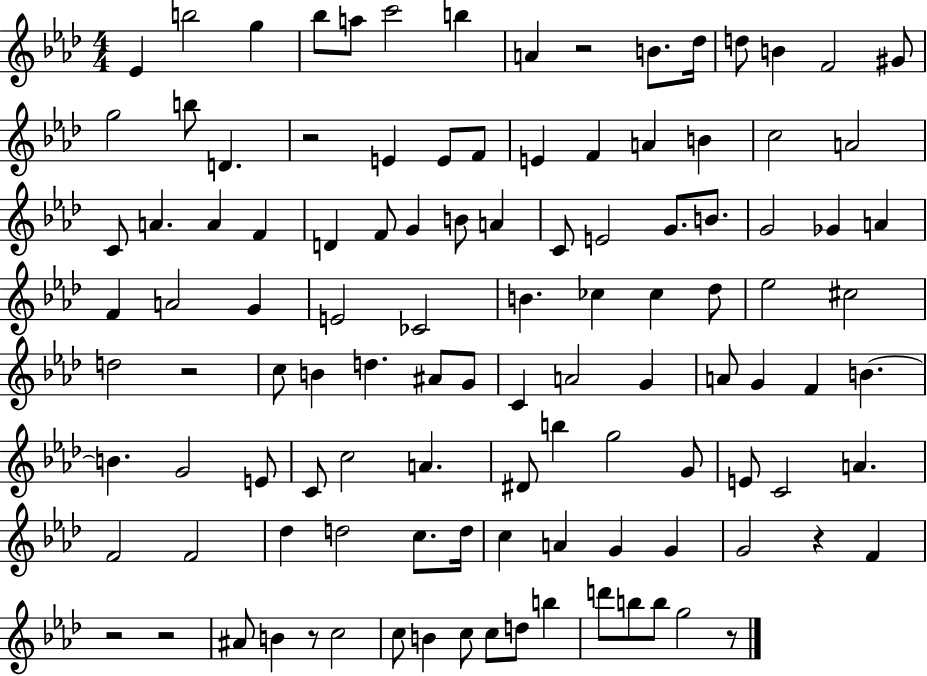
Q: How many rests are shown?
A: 8